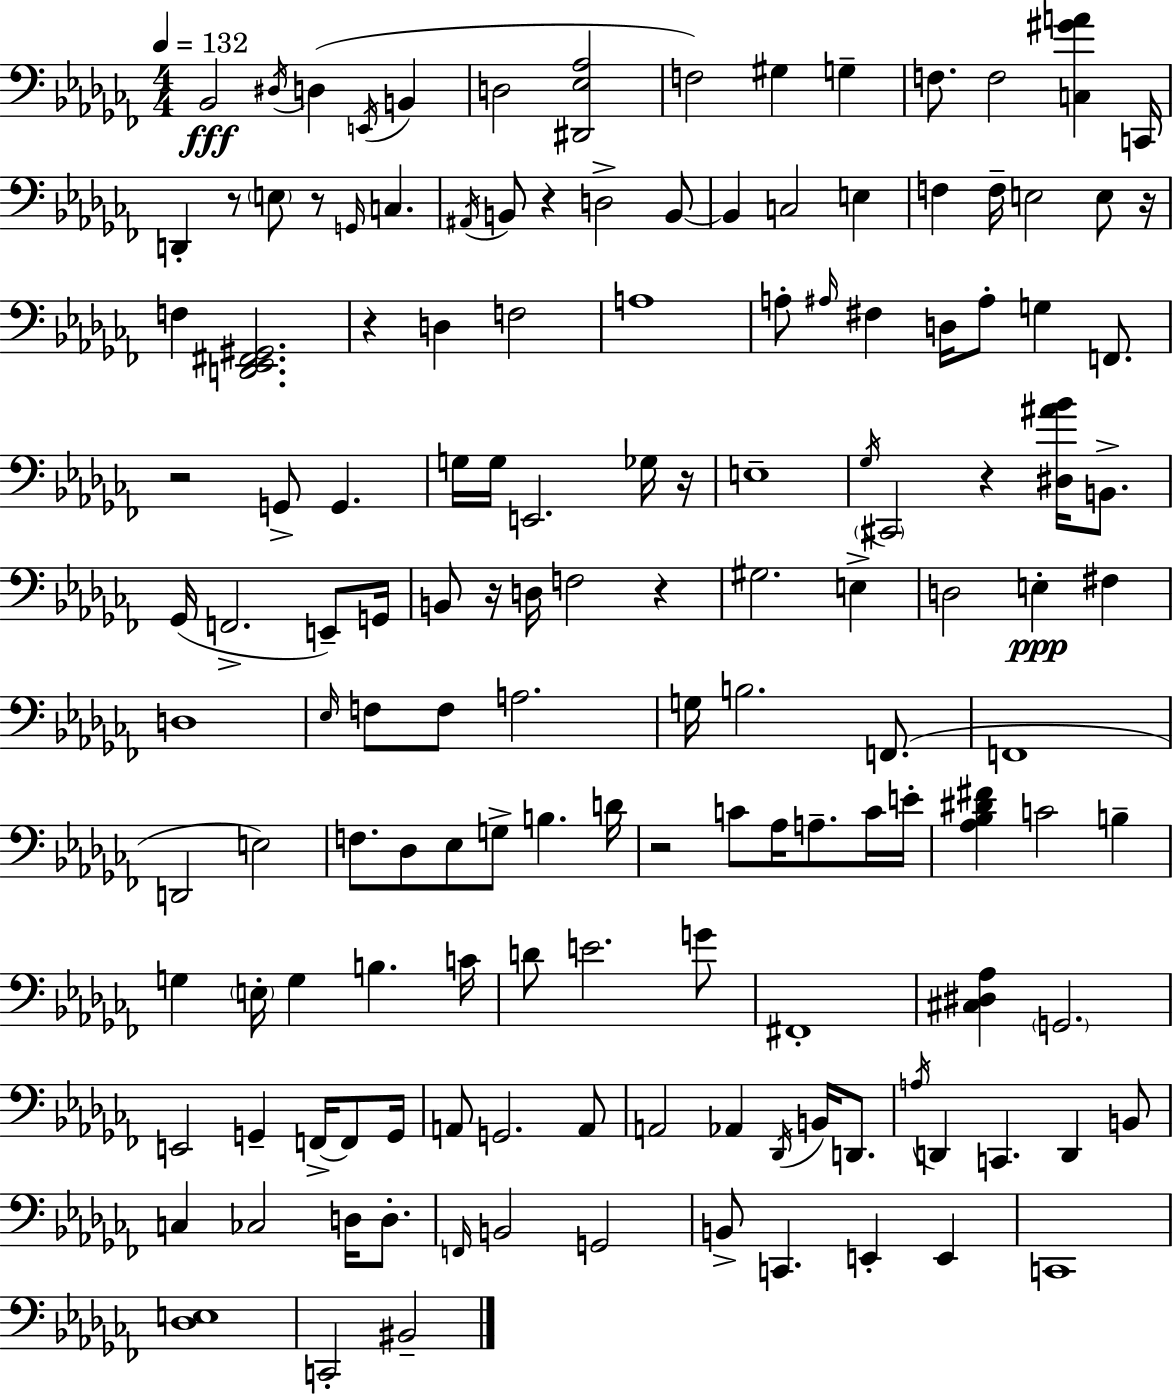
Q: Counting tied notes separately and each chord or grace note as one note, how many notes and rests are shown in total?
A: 144